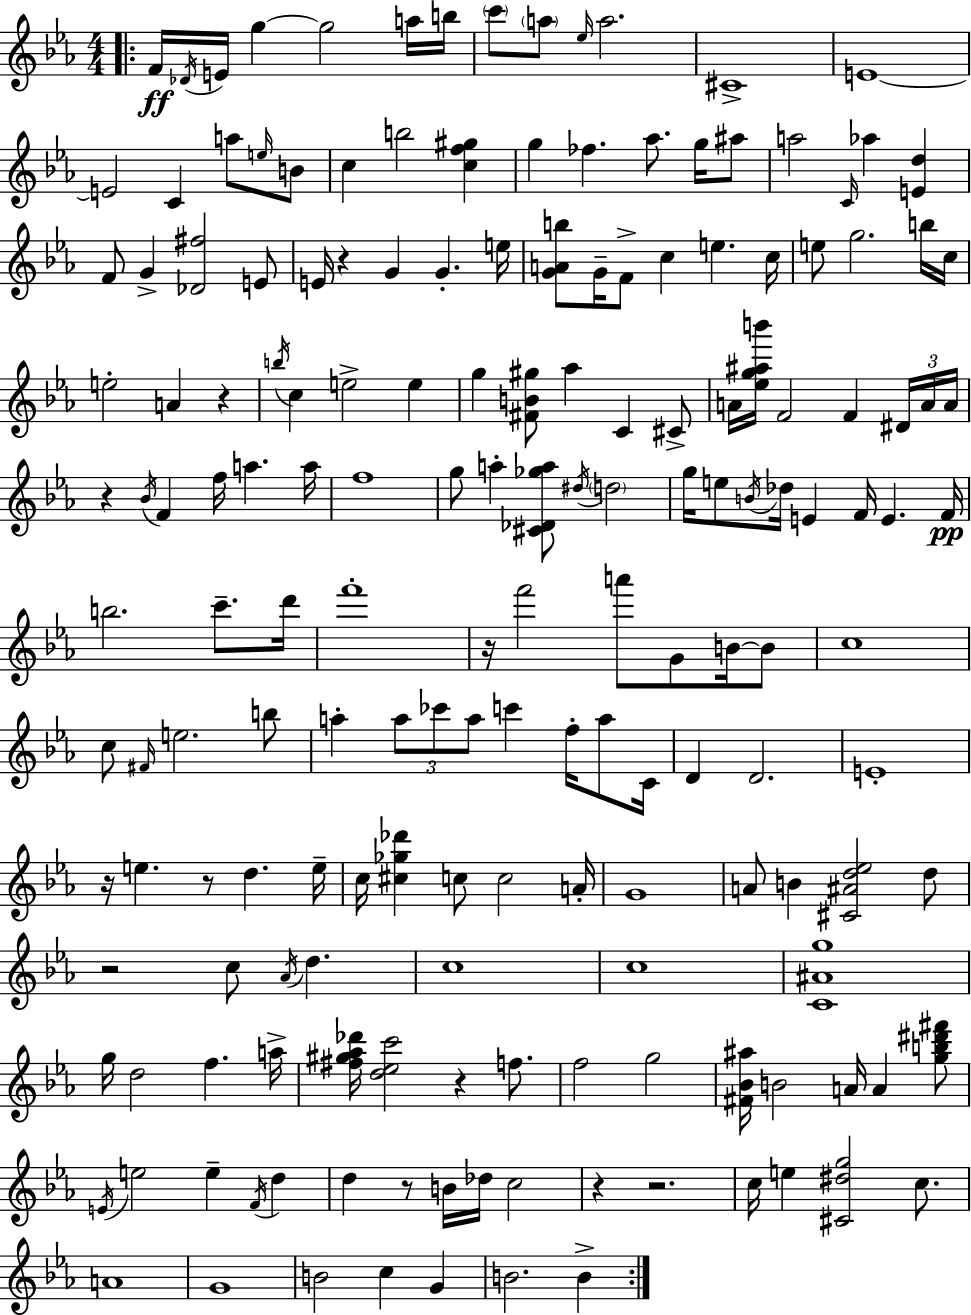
X:1
T:
M:4/4
L:1/8
K:Eb
|: !ff!F/2 {/_D/2} =E/2 g2- g4 =a/2 =b/2 | c' =a {e/2} =a6 | !accent!^C8 | =E8- |
=E4 C2 =a {=e/2} =B | c2 =b4 [cf^g]2 | g2 _f3 a3/2 g/2 ^a | =a4 {C/2} _a2 [=Ed]2 |
F !accent!G2 [_D^f]4 =E | =E/2 z2 G2 .G3 =e/2 | [G=A=b] !tenuto!G/2 !accent!F c2 =e3 c/2 | =e g6 =b/2 c/2 |
.=e4 =A2 z2 | {/=b/2} c2 !accent!=e4 =e2 | g2 [^F=B^g] a2 C2 !accent!^C | =A/2 [eg^a=b']/2 F4 F2 (3^D/2 =A/2 =A/2 |
z2 {/B/2} F2 f/2 =a3 =a/2 | f8 | g .=a2 [^C_D_g=a] {/^d/2} =d4 | g/2 =e {/=B/2} _d/2 =E2 F/2 =E3 !pp!F/2 |
=b6 !tenuto!c'3/2 d'/2 | .f'8 | z/2 f'4 =a' G =B/2- =B | c8 |
c {^F/2} =e6 =b | .=a2 (3=a _c' =a =c'2 .f/2 =a =C/2 | D2 D6 | .=E8 |
z/2 =e3 z d3 !tenuto!=e/2 | c/2 [^c_g_d']2 =c =c4 .=A/2 | G8 | =A =B2 [^C^Ade]4 d |
z4 c {/A/2} d3 | c8 | c8 | [C^Ag]8 |
g/2 d4 f3 !accent!=a/2 | [^f^ga_d']/2 [=dec']4 z2 =f3/2 | f4 g4 | [^FB^a]/2 =B4 =A/2 =A2 [g=b^d'^f'] |
{/=E/2} =e4 !tenuto!=e2 {/F/2} d2 | d2 z =B/2 _d/2 c4 | z2 z6 | c/2 =e2 [^C^dg]4 =c3/2 |
=A8 | G8 | =B4 c2 G2 | =B6 !accent!=B2 :|